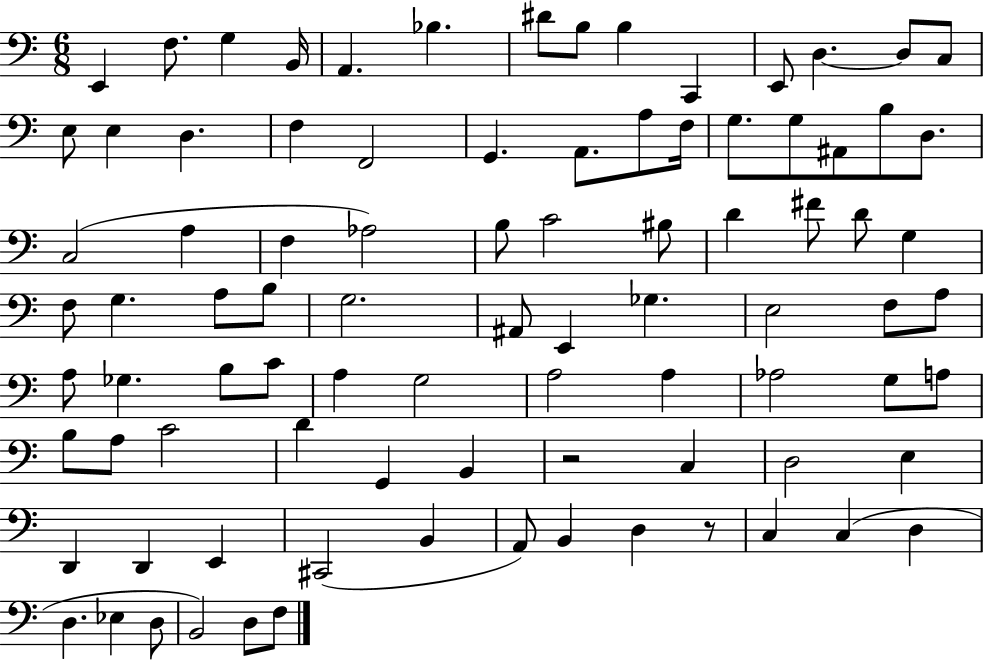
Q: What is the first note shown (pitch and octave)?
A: E2